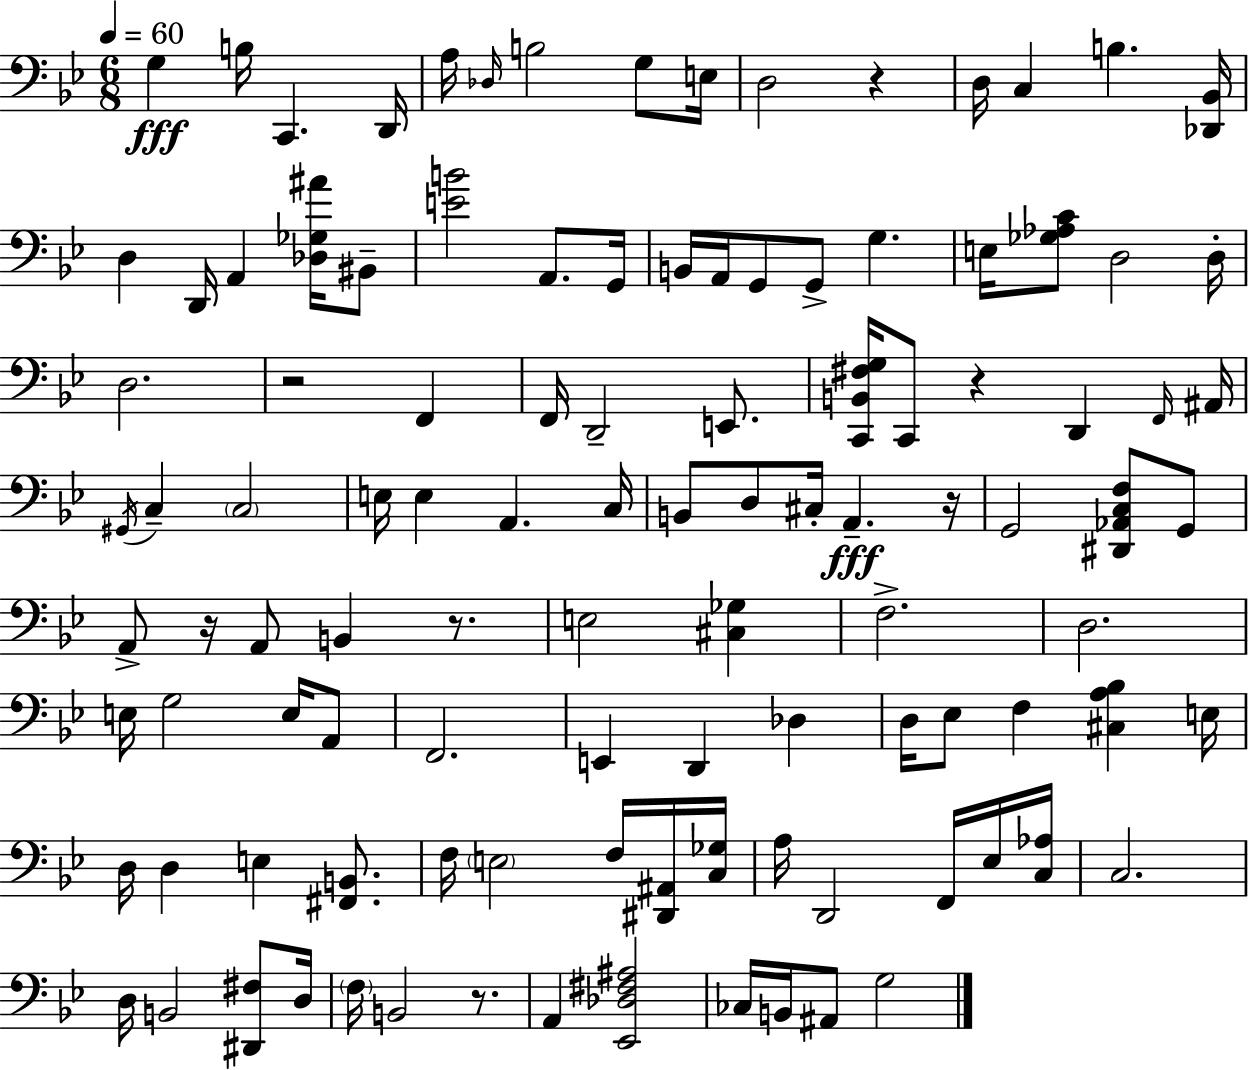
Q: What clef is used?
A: bass